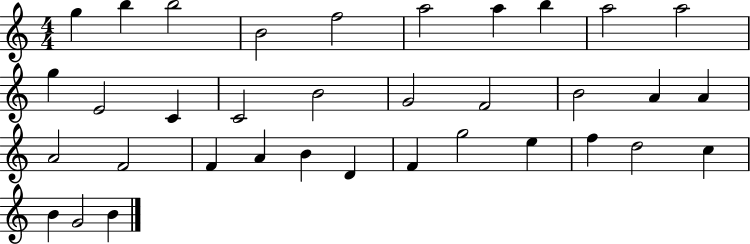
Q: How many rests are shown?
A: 0